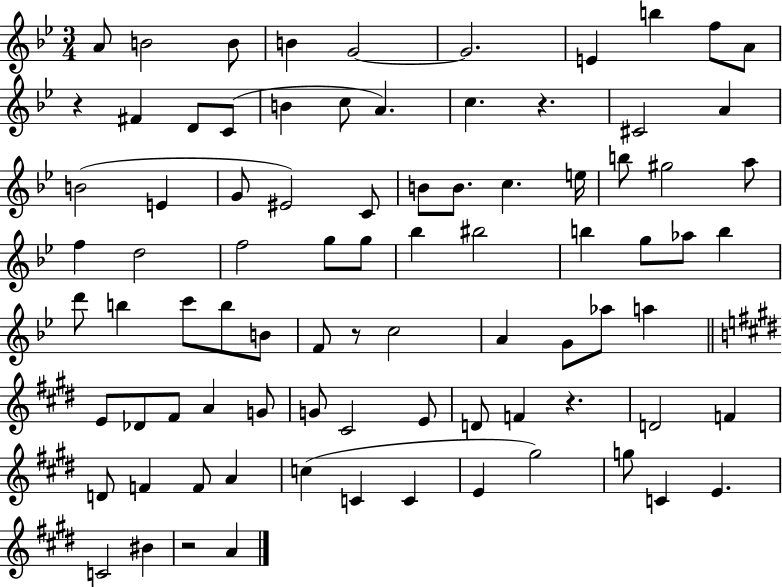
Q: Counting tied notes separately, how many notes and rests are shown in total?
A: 85